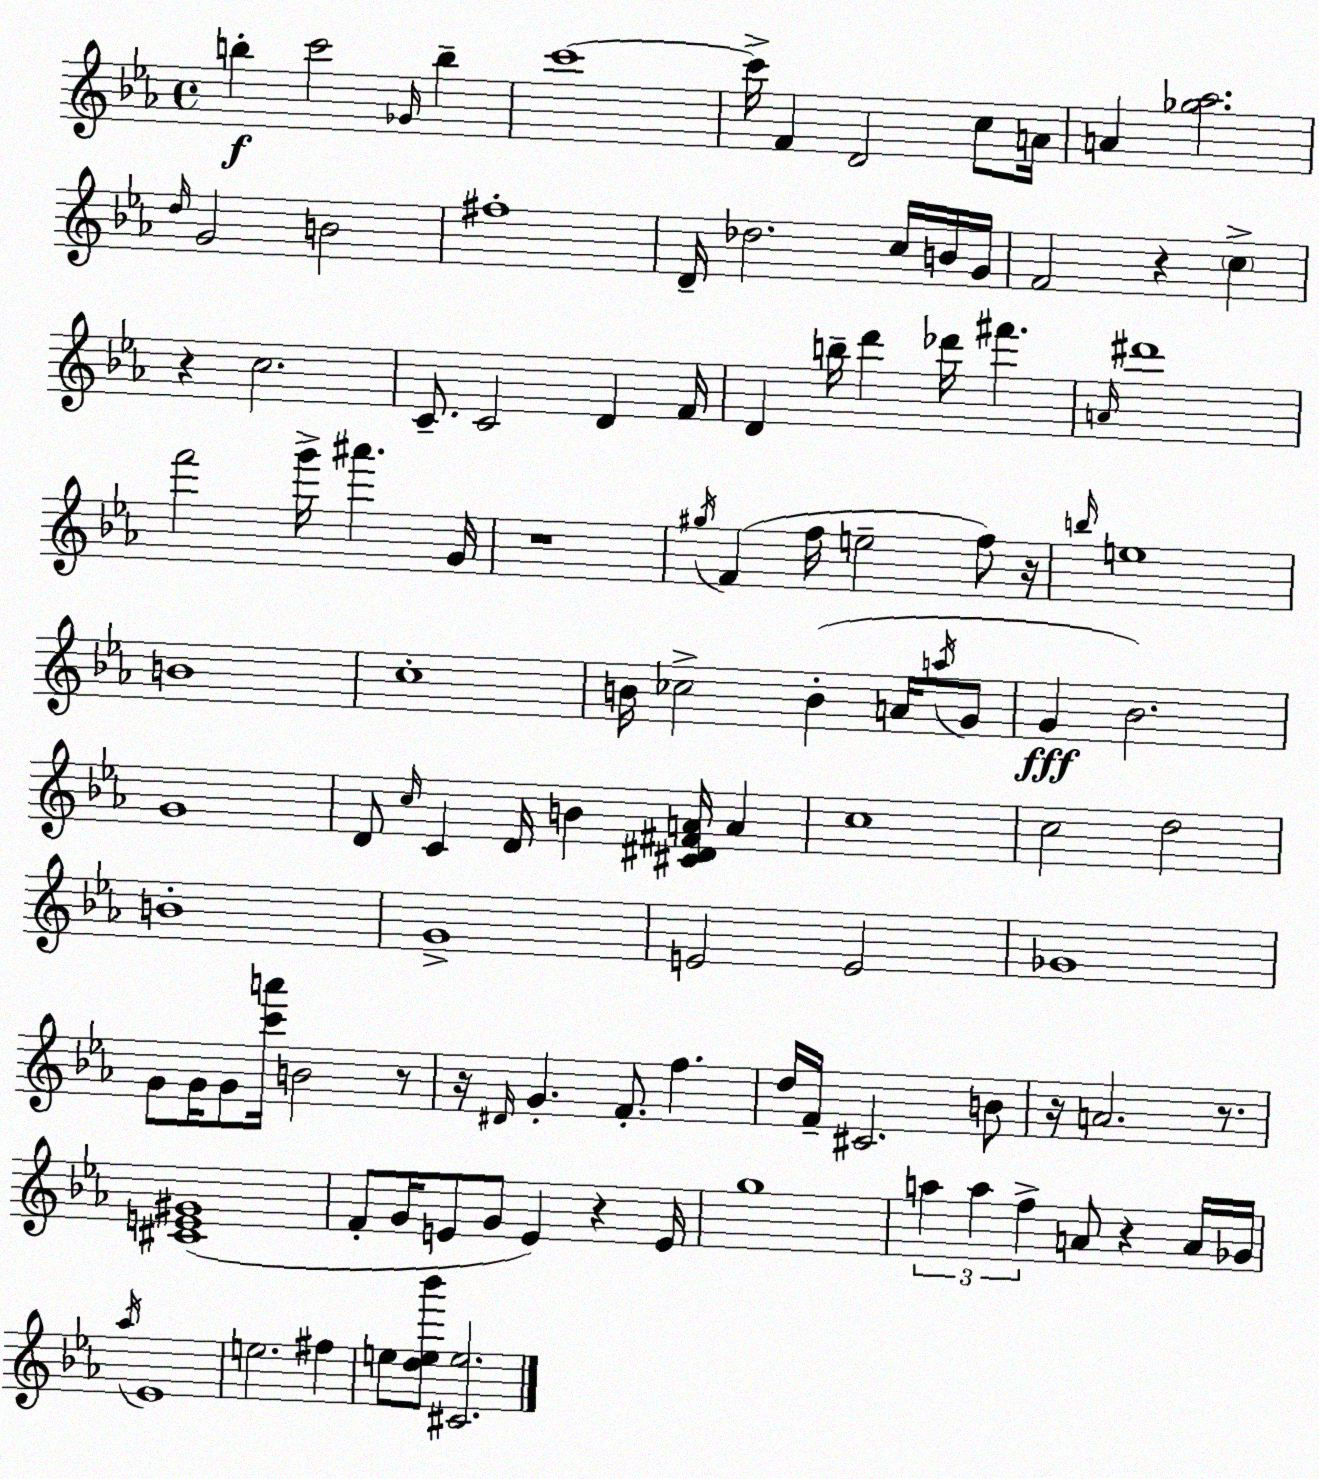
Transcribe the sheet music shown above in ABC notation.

X:1
T:
M:C
L:1/8
K:Cm
!f!.=b2 c'4 {_G/2} !tenuto!=b2 | c'8- | !accent!c'/2 F2 D4 c =A/2 | =A2 [_g_a]6 |
{d/2} G4 =B4 | .^f8 | !tenuto!D/2 _d6 c/2 =B/2 G/2 | F4 z2 !accent!c2 |
z2 c6 | !tenuto!C3/2 C4 D2 F/2 | D2 !tenuto!=b/2 d'2 _d'/2 ^f'3 | {=A/2} ^d'8 |
f'4 !accent!g'/2 ^a'3 G/2 | z8 | {/^g/2} (F2 f/2 !tenuto!=e4 f) z/2 | {=b/2} =e8 |
=B8 | .c8 | =B/2 !accent!_c4 (.=B2 =A/2 {/=a/2} G | !fff!G2 B6) |
G8 | D {c/2} C2 D/2 =B2 [^C^D^F=A]/2 =A2 | c8 | c4 d4 |
.=B8 | !accent!G8 | =E4 =E4 | _G8 |
G G/2 G [c'=a']/2 =B4 z | z/2 {^D/2} .G3 .F3/2 f3 | d/2 !tenuto!F/2 ^C6 =B | z/2 =A6 z3/2 |
([^C=E^G]8 | .F G/2 =E G =E2) z2 =E/2 | g8 | (3=a2 =a2 !accent!f2 =A z2 =A/2 _G/2 |
{/a/2} E8 | =e6 ^f2 | =e [d=eb'] [^C=e]6 |]